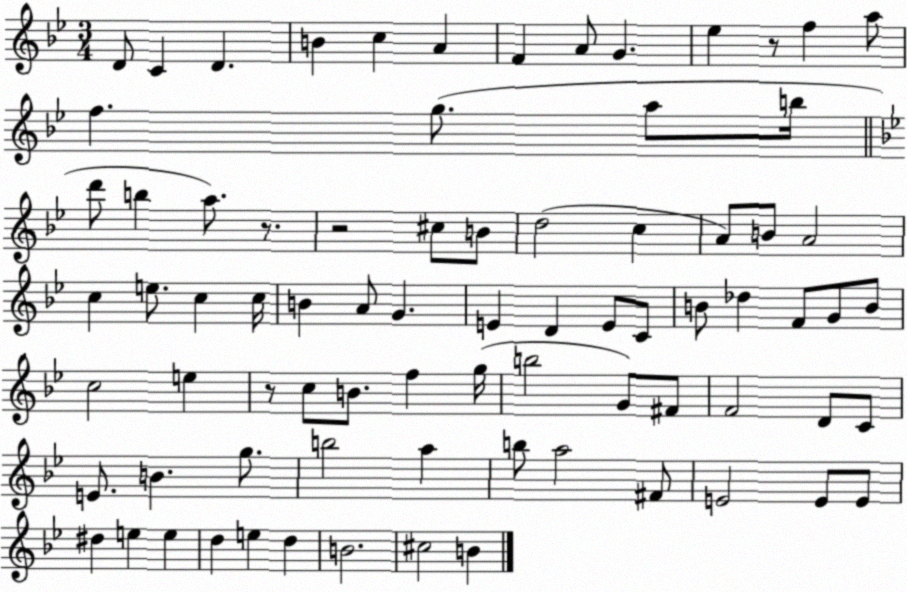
X:1
T:
M:3/4
L:1/8
K:Bb
D C2 D3 | =B2 c2 A2 | F2 A G3 | e2 z f2 a |
f3 (g3/2 a =b/2 ||
K:Gm
d' =b2 a3/2) z3/2 | z4 ^c =B | (d4 c2 | A) =B A4 |
c2 =e3/2 c2 c/2 | =B2 A G3 | =E2 D2 =E C | =B _d2 F G =B |
c4 =e2 | z c =B3/2 f2 (g/2 | =b4 G) ^F | F4 D C |
=E3/2 =B3 g3/2 | =b4 a2 | =b a4 ^F | =E4 =E =E |
^d2 =e2 =e2 | d2 =e2 d2 | =B6 | ^c4 =B2 |]